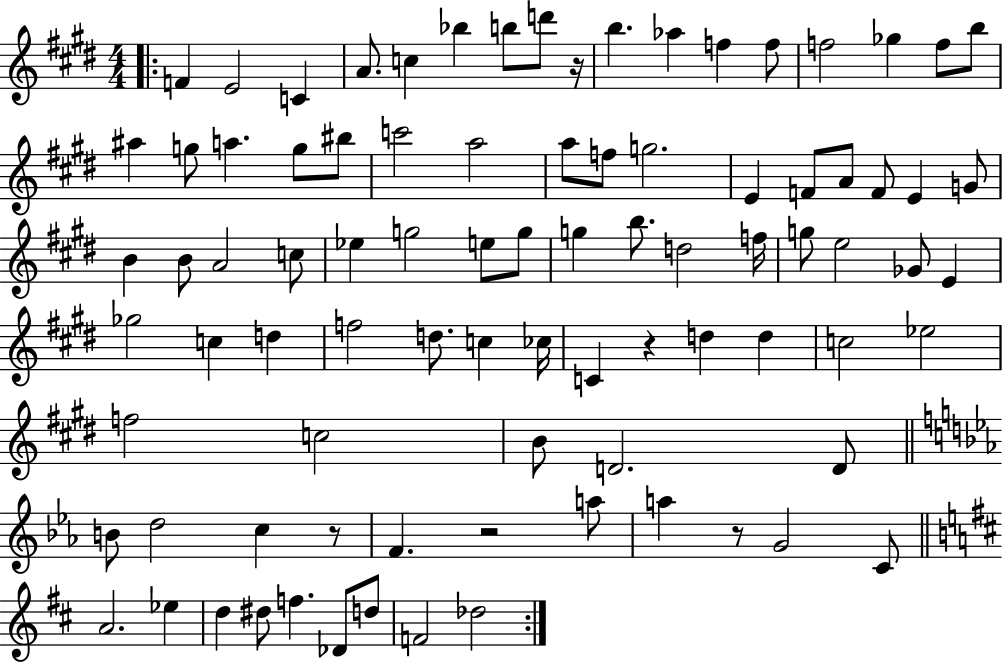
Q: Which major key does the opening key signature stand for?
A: E major